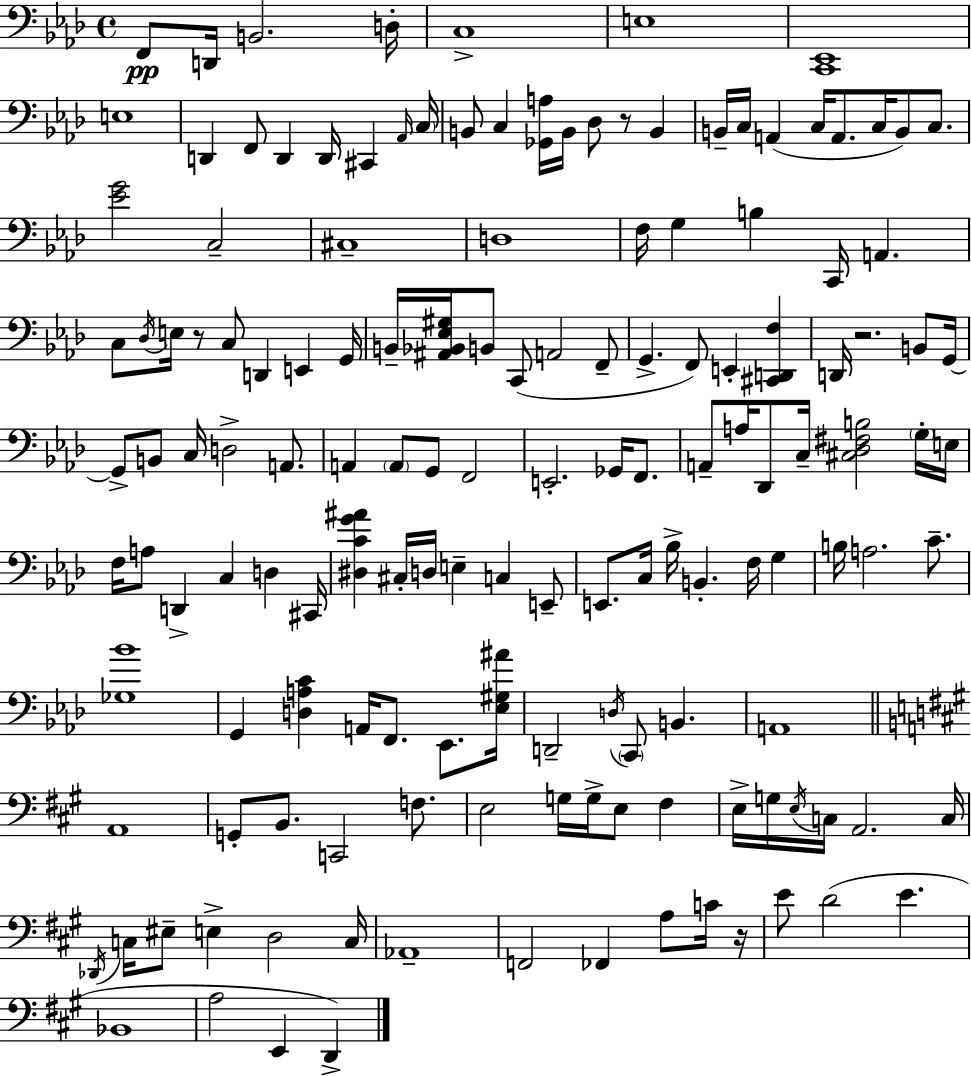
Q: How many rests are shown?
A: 4